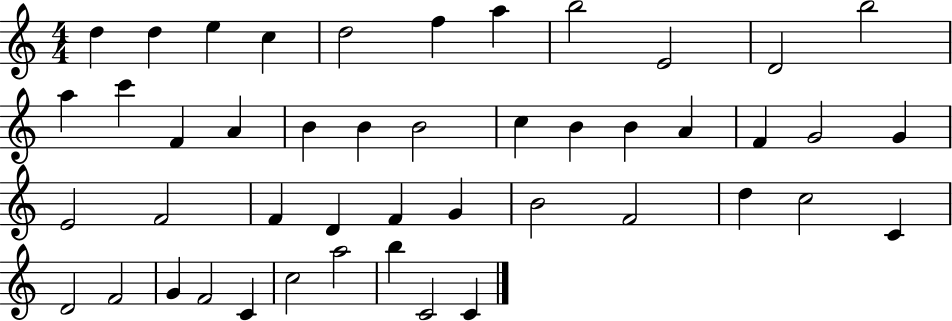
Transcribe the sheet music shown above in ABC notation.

X:1
T:
M:4/4
L:1/8
K:C
d2 d2 e2 c2 | d4 f2 a2 | b4 E4 | D4 b4 |
a2 c'2 F2 A2 | B2 B2 B4 | c2 B2 B2 A2 | F2 G4 G2 |
E4 F4 | F2 D2 F2 G2 | B4 F4 | d2 c4 C2 |
D4 F4 | G2 F4 C2 | c4 a4 | b2 C4 C2 |]